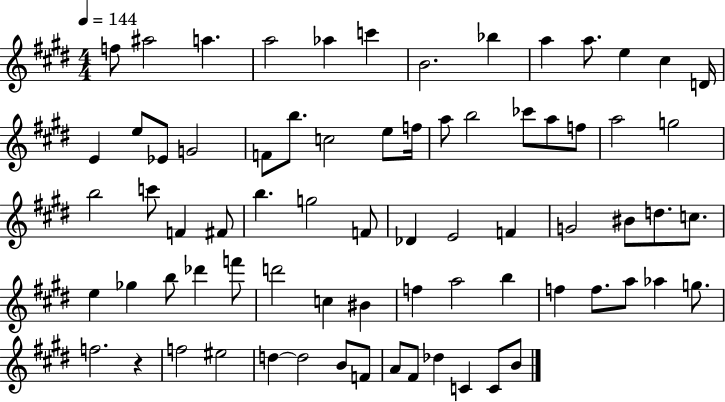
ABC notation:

X:1
T:
M:4/4
L:1/8
Q:1/4=144
K:E
=f ^a4 =a3 | a4 _a2 =c'2 | B6 _b2 | a2 a3/2 e2 c2 =D/2 |
E2 e _E =G4 | =F b3/2 =c4 e =f/2 | a b4 _c' a =f | a4 =g4 |
b4 =c' =F2 ^F | b3 =g4 =F | _D2 E4 =F2 | =G4 ^B =d3/2 =c3/2 |
e2 _g2 b _d'2 =f' | =d'4 =c2 ^B2 | =f2 a4 b2 | =f2 =f3/2 a _a2 =g3/2 |
=f6 z2 | =f4 ^e4 | =d2- =d4 B =F | A F _d2 =C2 =C B |]